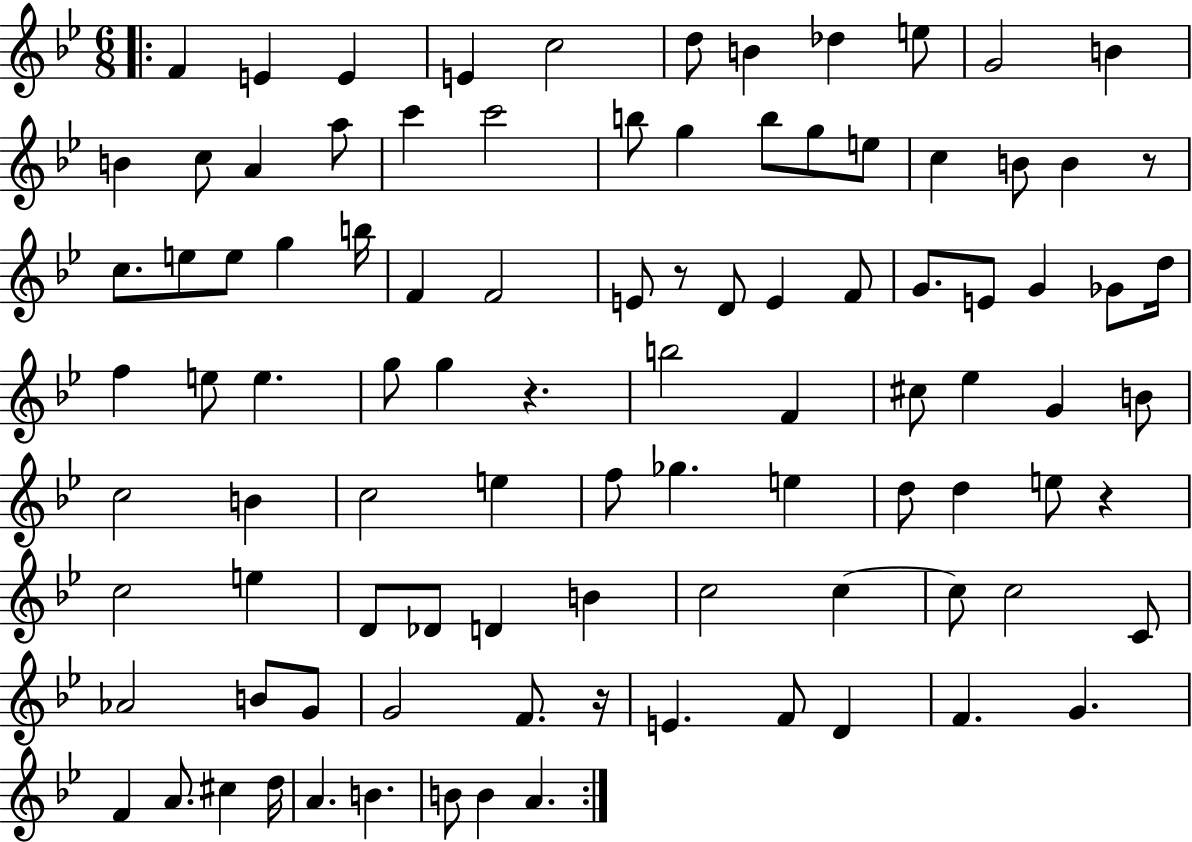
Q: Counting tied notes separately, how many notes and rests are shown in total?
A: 97